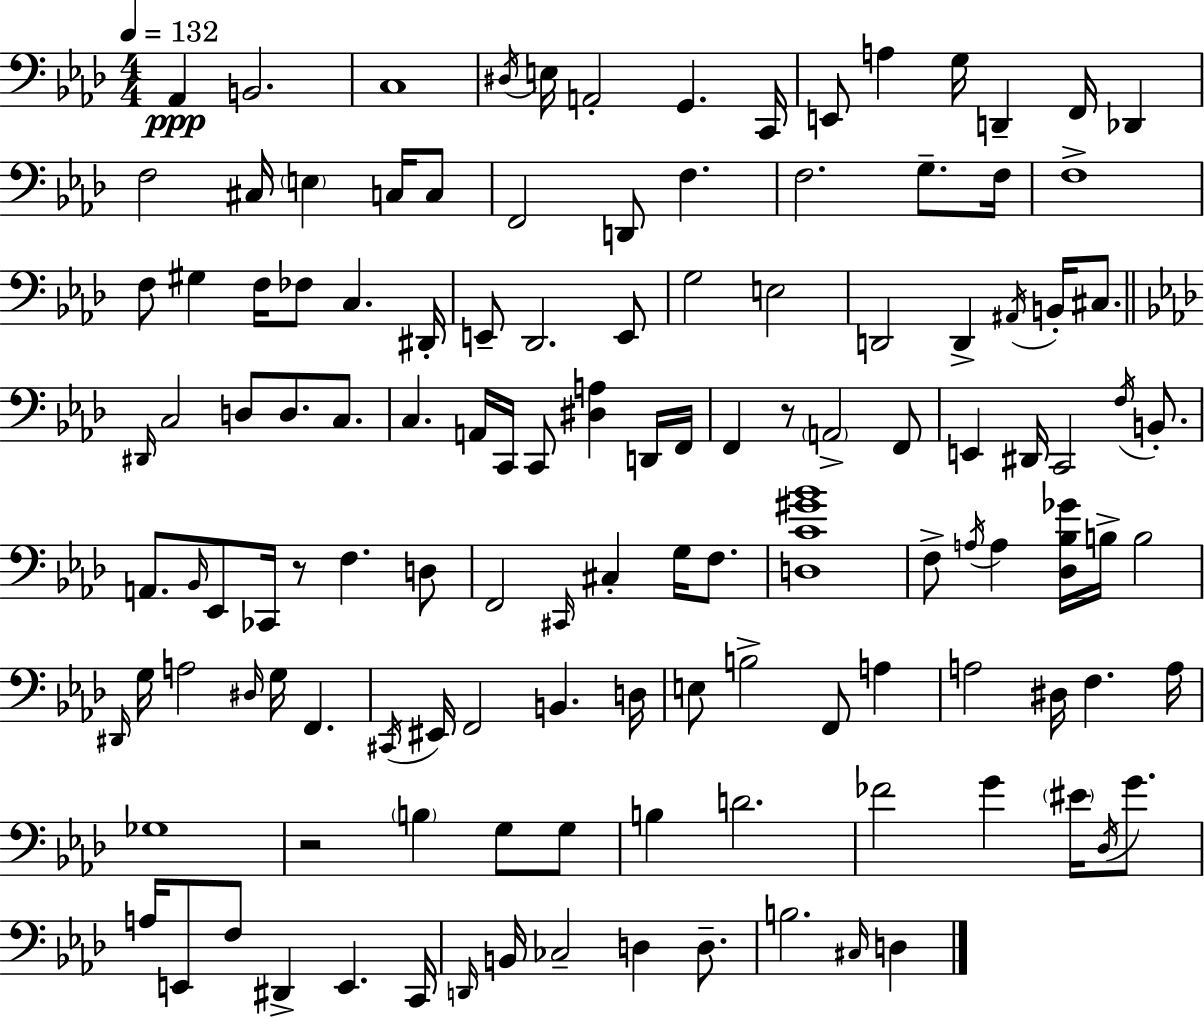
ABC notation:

X:1
T:
M:4/4
L:1/8
Q:1/4=132
K:Ab clef=bass
!ppp!A,,2 =B,,6 | C,8 | {/^D,/2} =E,/2 .=A,,4 G,,3 C,,/2 | =E,, =A,2 G,/2 !tenuto!=D,,2 F,,/2 _D,,2 |
F,4 ^C,/2 =E,2 =C,/2 =C, | F,,4 =D,, F,3 | F,6 !tenuto!G,3/2 F,/2 | !accent!F,8 |
F, ^G,2 F,/2 _F, C,3 .^D,,/2 | !tenuto!=E,, D,,6 =E,, | G,4 =E,4 | =D,,4 !accent!=D,,2 {/^A,,/2} .=B,,/2 ^C,3/2 ||
K:Ab clef=bass
{^D,,/2} C,4 =D, =D,3/2 C,3/2 | C,3 =A,,/2 C,,/2 C,, [^D,=A,]2 =D,,/2 F,,/2 | F,,2 z !accent!=A,,4 F,, | =E,,2 ^D,,/2 C,,4 {/F,/2} .=B,,3/2 |
=A,,3/2 {B,,/2} E,, _C,,/2 z F,3 =D, | F,,4 {^C,,/2} .^C,2 G,/2 F,3/2 | [=D,C^GB]8 | !accent!F, {/=A,/2} =A,2 [D,B,_G]/2 !accent!=B,/2 =B,4 |
{^D,,/2} G,/2 =A,4 {^D,/2} G,/2 F,,3 | {/^C,,/2} ^E,,/2 F,,4 =B,,3 =D,/2 | =E, !accent!=B,4 F,, =A,2 | =A,4 ^D,/2 F,3 =A,/2 |
_G,8 | z4 =B,2 G, G, | =B,2 =D6 | _F4 G2 ^E/2 {/D,/2} G3/2 |
=A,/2 =E,, F, !accent!^D,,2 =E,,3 C,,/2 | {=D,,/2} =B,,/2 !tenuto!_C,4 =D,2 !tenuto!=D,3/2 | =B,6 {^C,/2} =D,2 |]